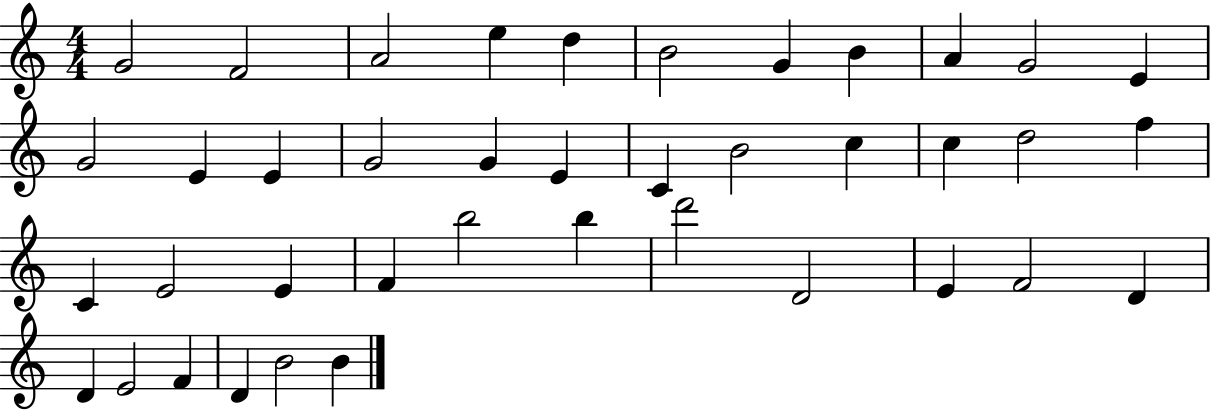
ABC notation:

X:1
T:
M:4/4
L:1/8
K:C
G4 F4 | A4 e2 d2 | B4 G2 B2 | A2 G4 E2 |
G4 E2 E2 | G4 G2 E2 | C2 B4 c2 | c2 d4 f2 |
C2 E4 E2 | F2 b4 b2 | d'4 D4 | E2 F4 D2 |
D2 E4 F2 | D2 B4 B2 |]